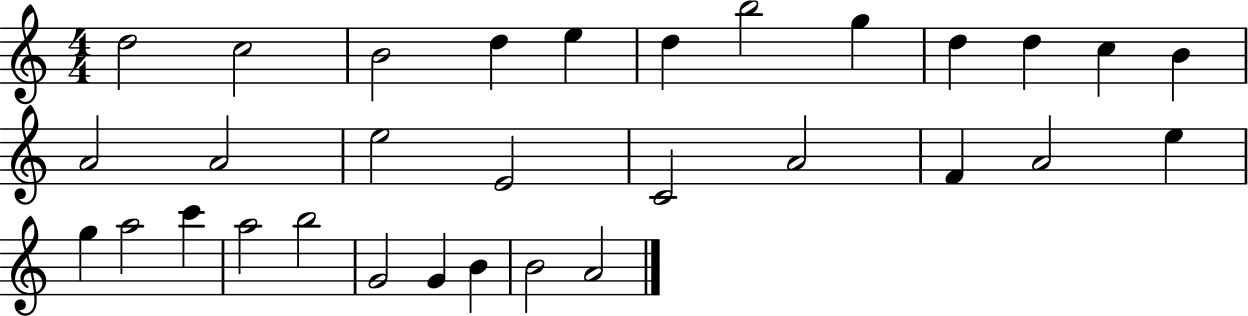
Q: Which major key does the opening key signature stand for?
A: C major